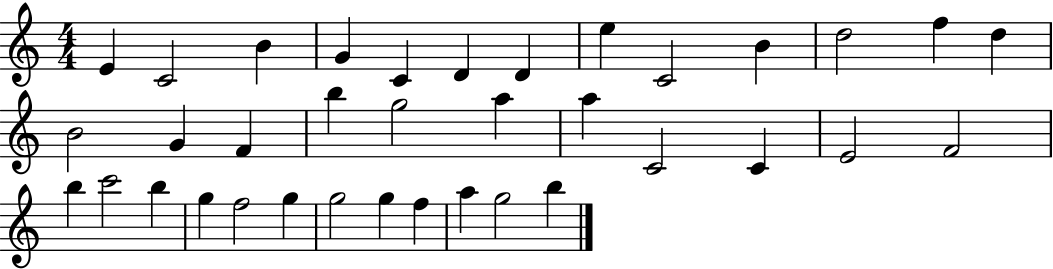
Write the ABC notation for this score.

X:1
T:
M:4/4
L:1/8
K:C
E2 C4 B2 | G2 C2 D2 D2 | e2 C4 B2 | d4 f2 d2 |
B4 G2 F2 | b2 g4 a2 | a2 C4 C2 | E4 F4 |
b2 c'4 b2 | g2 f4 g2 | g4 g2 f2 | a2 g4 b2 |]